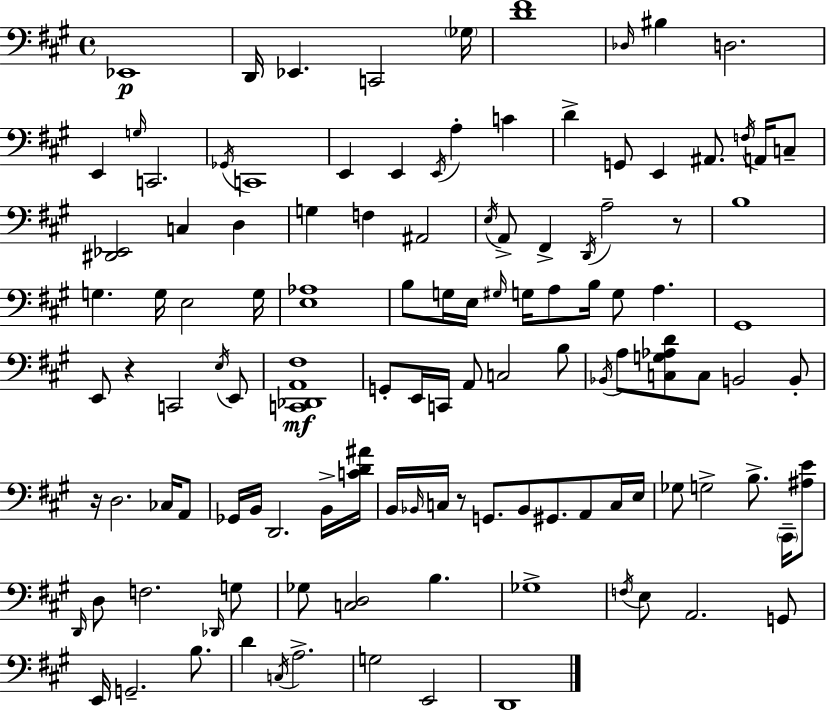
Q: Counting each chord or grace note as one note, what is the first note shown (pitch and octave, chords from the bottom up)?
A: Eb2